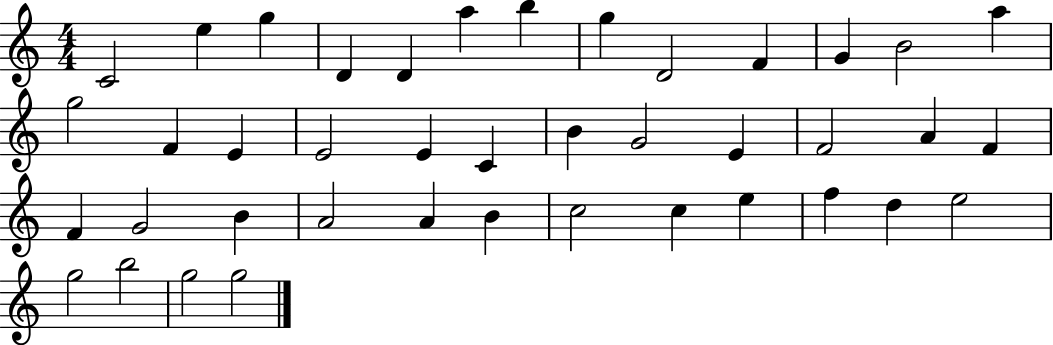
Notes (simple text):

C4/h E5/q G5/q D4/q D4/q A5/q B5/q G5/q D4/h F4/q G4/q B4/h A5/q G5/h F4/q E4/q E4/h E4/q C4/q B4/q G4/h E4/q F4/h A4/q F4/q F4/q G4/h B4/q A4/h A4/q B4/q C5/h C5/q E5/q F5/q D5/q E5/h G5/h B5/h G5/h G5/h